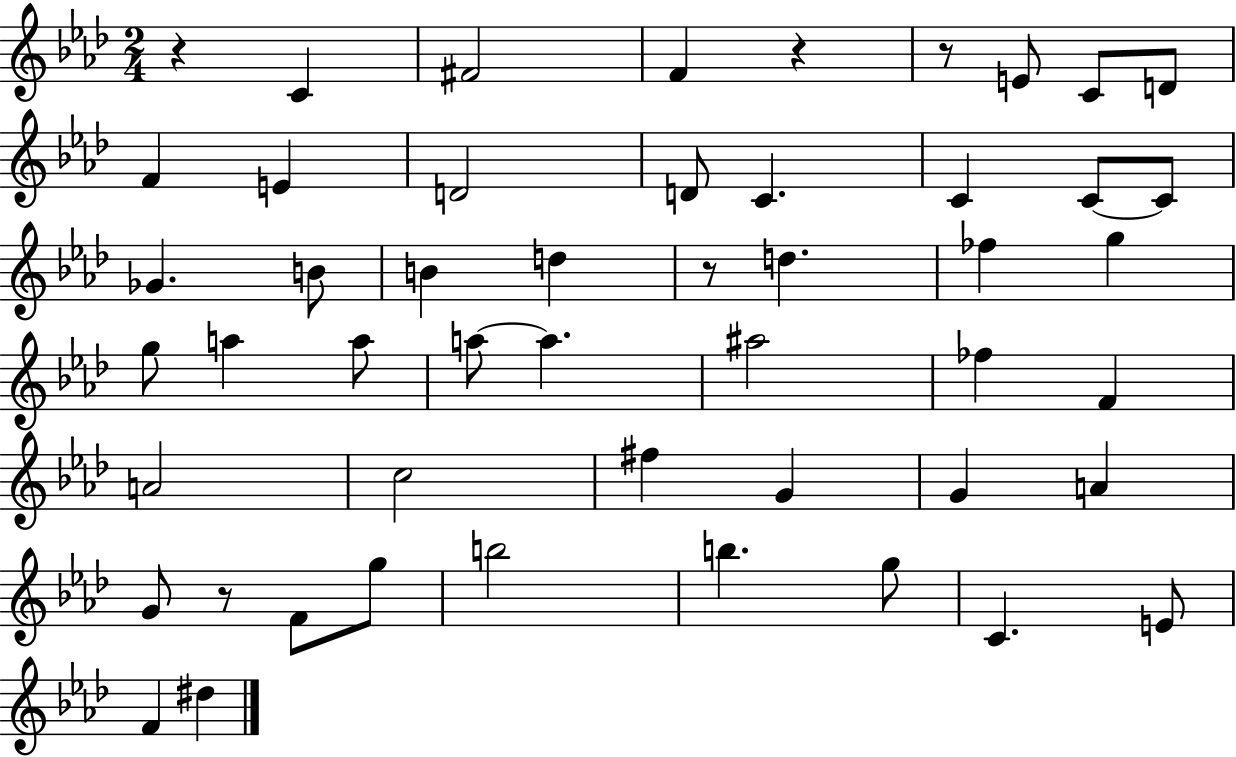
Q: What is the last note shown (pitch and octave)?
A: D#5